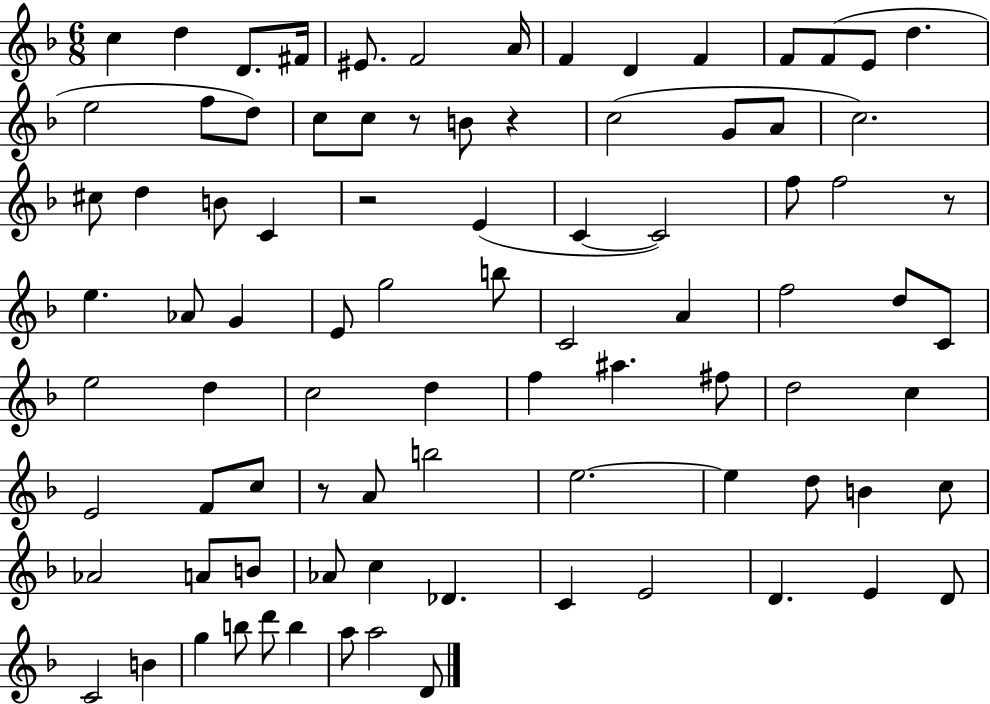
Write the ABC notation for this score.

X:1
T:
M:6/8
L:1/8
K:F
c2 d2 D3/2 ^F/2 | ^E3/2 F4 A/2 | F2 D2 F2 | F (F E d3 |
e4 f d) | c c z =B z2 | (c4 G A | c6) |
^c d2 =B =C2 | z4 (E2 | C2- C4) | f f4 z |
e3 _A G2 | E g4 =b | C4 A2 | f4 d C |
e4 d2 | c4 d2 | f2 ^a3 ^f | d4 c2 |
E4 F c | z A =b4 | e6- | e2 d =B2 c |
_A4 =A =B | _A c2 _D3 | C2 E4 | D3 E2 D |
C4 =B2 | g2 =b d' =b2 | a a4 D |]